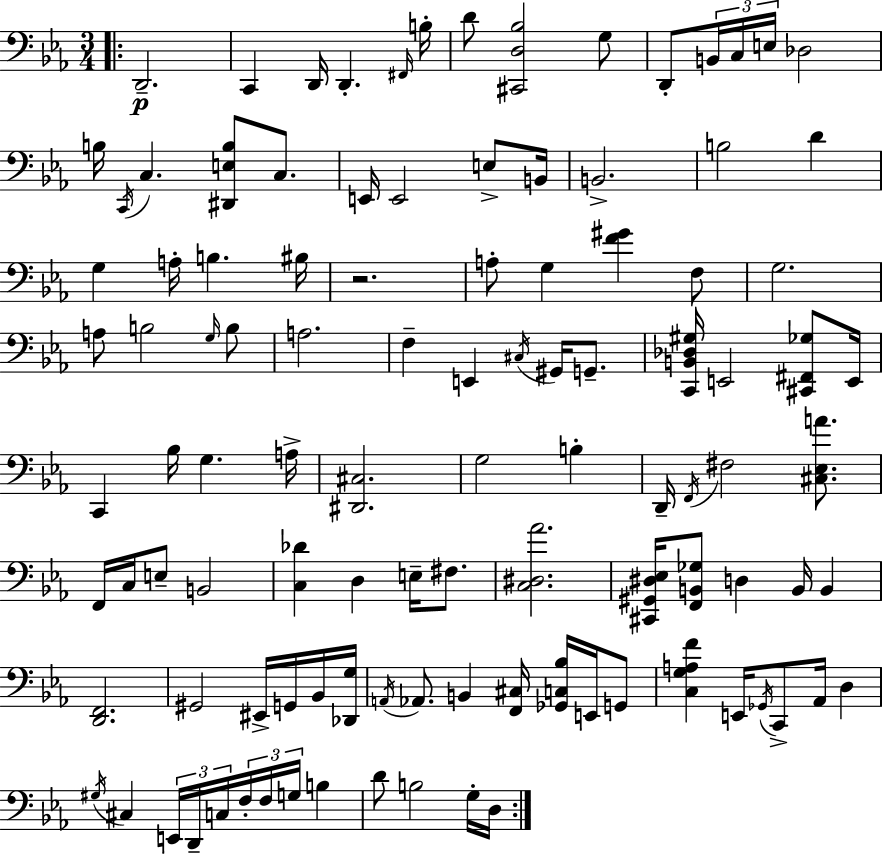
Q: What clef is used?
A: bass